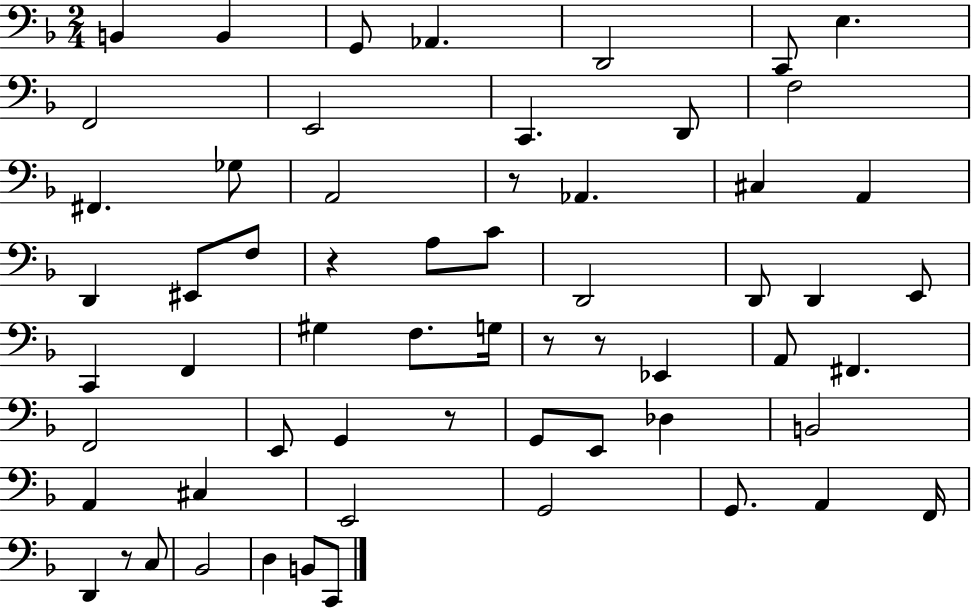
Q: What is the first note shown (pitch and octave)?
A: B2